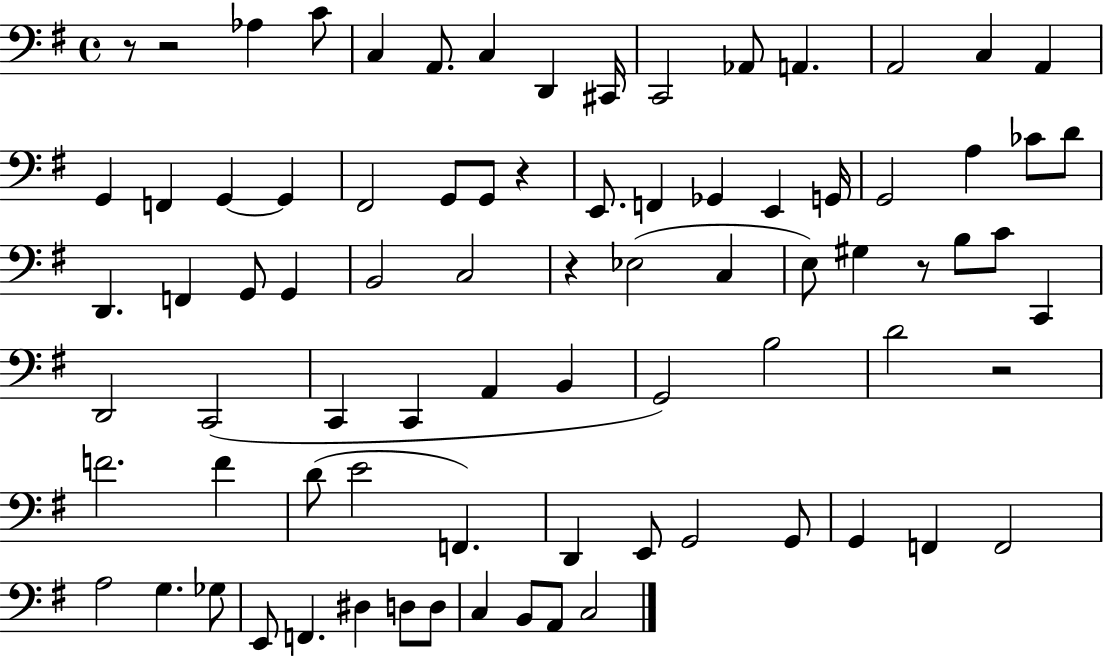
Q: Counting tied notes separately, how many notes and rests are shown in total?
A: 81